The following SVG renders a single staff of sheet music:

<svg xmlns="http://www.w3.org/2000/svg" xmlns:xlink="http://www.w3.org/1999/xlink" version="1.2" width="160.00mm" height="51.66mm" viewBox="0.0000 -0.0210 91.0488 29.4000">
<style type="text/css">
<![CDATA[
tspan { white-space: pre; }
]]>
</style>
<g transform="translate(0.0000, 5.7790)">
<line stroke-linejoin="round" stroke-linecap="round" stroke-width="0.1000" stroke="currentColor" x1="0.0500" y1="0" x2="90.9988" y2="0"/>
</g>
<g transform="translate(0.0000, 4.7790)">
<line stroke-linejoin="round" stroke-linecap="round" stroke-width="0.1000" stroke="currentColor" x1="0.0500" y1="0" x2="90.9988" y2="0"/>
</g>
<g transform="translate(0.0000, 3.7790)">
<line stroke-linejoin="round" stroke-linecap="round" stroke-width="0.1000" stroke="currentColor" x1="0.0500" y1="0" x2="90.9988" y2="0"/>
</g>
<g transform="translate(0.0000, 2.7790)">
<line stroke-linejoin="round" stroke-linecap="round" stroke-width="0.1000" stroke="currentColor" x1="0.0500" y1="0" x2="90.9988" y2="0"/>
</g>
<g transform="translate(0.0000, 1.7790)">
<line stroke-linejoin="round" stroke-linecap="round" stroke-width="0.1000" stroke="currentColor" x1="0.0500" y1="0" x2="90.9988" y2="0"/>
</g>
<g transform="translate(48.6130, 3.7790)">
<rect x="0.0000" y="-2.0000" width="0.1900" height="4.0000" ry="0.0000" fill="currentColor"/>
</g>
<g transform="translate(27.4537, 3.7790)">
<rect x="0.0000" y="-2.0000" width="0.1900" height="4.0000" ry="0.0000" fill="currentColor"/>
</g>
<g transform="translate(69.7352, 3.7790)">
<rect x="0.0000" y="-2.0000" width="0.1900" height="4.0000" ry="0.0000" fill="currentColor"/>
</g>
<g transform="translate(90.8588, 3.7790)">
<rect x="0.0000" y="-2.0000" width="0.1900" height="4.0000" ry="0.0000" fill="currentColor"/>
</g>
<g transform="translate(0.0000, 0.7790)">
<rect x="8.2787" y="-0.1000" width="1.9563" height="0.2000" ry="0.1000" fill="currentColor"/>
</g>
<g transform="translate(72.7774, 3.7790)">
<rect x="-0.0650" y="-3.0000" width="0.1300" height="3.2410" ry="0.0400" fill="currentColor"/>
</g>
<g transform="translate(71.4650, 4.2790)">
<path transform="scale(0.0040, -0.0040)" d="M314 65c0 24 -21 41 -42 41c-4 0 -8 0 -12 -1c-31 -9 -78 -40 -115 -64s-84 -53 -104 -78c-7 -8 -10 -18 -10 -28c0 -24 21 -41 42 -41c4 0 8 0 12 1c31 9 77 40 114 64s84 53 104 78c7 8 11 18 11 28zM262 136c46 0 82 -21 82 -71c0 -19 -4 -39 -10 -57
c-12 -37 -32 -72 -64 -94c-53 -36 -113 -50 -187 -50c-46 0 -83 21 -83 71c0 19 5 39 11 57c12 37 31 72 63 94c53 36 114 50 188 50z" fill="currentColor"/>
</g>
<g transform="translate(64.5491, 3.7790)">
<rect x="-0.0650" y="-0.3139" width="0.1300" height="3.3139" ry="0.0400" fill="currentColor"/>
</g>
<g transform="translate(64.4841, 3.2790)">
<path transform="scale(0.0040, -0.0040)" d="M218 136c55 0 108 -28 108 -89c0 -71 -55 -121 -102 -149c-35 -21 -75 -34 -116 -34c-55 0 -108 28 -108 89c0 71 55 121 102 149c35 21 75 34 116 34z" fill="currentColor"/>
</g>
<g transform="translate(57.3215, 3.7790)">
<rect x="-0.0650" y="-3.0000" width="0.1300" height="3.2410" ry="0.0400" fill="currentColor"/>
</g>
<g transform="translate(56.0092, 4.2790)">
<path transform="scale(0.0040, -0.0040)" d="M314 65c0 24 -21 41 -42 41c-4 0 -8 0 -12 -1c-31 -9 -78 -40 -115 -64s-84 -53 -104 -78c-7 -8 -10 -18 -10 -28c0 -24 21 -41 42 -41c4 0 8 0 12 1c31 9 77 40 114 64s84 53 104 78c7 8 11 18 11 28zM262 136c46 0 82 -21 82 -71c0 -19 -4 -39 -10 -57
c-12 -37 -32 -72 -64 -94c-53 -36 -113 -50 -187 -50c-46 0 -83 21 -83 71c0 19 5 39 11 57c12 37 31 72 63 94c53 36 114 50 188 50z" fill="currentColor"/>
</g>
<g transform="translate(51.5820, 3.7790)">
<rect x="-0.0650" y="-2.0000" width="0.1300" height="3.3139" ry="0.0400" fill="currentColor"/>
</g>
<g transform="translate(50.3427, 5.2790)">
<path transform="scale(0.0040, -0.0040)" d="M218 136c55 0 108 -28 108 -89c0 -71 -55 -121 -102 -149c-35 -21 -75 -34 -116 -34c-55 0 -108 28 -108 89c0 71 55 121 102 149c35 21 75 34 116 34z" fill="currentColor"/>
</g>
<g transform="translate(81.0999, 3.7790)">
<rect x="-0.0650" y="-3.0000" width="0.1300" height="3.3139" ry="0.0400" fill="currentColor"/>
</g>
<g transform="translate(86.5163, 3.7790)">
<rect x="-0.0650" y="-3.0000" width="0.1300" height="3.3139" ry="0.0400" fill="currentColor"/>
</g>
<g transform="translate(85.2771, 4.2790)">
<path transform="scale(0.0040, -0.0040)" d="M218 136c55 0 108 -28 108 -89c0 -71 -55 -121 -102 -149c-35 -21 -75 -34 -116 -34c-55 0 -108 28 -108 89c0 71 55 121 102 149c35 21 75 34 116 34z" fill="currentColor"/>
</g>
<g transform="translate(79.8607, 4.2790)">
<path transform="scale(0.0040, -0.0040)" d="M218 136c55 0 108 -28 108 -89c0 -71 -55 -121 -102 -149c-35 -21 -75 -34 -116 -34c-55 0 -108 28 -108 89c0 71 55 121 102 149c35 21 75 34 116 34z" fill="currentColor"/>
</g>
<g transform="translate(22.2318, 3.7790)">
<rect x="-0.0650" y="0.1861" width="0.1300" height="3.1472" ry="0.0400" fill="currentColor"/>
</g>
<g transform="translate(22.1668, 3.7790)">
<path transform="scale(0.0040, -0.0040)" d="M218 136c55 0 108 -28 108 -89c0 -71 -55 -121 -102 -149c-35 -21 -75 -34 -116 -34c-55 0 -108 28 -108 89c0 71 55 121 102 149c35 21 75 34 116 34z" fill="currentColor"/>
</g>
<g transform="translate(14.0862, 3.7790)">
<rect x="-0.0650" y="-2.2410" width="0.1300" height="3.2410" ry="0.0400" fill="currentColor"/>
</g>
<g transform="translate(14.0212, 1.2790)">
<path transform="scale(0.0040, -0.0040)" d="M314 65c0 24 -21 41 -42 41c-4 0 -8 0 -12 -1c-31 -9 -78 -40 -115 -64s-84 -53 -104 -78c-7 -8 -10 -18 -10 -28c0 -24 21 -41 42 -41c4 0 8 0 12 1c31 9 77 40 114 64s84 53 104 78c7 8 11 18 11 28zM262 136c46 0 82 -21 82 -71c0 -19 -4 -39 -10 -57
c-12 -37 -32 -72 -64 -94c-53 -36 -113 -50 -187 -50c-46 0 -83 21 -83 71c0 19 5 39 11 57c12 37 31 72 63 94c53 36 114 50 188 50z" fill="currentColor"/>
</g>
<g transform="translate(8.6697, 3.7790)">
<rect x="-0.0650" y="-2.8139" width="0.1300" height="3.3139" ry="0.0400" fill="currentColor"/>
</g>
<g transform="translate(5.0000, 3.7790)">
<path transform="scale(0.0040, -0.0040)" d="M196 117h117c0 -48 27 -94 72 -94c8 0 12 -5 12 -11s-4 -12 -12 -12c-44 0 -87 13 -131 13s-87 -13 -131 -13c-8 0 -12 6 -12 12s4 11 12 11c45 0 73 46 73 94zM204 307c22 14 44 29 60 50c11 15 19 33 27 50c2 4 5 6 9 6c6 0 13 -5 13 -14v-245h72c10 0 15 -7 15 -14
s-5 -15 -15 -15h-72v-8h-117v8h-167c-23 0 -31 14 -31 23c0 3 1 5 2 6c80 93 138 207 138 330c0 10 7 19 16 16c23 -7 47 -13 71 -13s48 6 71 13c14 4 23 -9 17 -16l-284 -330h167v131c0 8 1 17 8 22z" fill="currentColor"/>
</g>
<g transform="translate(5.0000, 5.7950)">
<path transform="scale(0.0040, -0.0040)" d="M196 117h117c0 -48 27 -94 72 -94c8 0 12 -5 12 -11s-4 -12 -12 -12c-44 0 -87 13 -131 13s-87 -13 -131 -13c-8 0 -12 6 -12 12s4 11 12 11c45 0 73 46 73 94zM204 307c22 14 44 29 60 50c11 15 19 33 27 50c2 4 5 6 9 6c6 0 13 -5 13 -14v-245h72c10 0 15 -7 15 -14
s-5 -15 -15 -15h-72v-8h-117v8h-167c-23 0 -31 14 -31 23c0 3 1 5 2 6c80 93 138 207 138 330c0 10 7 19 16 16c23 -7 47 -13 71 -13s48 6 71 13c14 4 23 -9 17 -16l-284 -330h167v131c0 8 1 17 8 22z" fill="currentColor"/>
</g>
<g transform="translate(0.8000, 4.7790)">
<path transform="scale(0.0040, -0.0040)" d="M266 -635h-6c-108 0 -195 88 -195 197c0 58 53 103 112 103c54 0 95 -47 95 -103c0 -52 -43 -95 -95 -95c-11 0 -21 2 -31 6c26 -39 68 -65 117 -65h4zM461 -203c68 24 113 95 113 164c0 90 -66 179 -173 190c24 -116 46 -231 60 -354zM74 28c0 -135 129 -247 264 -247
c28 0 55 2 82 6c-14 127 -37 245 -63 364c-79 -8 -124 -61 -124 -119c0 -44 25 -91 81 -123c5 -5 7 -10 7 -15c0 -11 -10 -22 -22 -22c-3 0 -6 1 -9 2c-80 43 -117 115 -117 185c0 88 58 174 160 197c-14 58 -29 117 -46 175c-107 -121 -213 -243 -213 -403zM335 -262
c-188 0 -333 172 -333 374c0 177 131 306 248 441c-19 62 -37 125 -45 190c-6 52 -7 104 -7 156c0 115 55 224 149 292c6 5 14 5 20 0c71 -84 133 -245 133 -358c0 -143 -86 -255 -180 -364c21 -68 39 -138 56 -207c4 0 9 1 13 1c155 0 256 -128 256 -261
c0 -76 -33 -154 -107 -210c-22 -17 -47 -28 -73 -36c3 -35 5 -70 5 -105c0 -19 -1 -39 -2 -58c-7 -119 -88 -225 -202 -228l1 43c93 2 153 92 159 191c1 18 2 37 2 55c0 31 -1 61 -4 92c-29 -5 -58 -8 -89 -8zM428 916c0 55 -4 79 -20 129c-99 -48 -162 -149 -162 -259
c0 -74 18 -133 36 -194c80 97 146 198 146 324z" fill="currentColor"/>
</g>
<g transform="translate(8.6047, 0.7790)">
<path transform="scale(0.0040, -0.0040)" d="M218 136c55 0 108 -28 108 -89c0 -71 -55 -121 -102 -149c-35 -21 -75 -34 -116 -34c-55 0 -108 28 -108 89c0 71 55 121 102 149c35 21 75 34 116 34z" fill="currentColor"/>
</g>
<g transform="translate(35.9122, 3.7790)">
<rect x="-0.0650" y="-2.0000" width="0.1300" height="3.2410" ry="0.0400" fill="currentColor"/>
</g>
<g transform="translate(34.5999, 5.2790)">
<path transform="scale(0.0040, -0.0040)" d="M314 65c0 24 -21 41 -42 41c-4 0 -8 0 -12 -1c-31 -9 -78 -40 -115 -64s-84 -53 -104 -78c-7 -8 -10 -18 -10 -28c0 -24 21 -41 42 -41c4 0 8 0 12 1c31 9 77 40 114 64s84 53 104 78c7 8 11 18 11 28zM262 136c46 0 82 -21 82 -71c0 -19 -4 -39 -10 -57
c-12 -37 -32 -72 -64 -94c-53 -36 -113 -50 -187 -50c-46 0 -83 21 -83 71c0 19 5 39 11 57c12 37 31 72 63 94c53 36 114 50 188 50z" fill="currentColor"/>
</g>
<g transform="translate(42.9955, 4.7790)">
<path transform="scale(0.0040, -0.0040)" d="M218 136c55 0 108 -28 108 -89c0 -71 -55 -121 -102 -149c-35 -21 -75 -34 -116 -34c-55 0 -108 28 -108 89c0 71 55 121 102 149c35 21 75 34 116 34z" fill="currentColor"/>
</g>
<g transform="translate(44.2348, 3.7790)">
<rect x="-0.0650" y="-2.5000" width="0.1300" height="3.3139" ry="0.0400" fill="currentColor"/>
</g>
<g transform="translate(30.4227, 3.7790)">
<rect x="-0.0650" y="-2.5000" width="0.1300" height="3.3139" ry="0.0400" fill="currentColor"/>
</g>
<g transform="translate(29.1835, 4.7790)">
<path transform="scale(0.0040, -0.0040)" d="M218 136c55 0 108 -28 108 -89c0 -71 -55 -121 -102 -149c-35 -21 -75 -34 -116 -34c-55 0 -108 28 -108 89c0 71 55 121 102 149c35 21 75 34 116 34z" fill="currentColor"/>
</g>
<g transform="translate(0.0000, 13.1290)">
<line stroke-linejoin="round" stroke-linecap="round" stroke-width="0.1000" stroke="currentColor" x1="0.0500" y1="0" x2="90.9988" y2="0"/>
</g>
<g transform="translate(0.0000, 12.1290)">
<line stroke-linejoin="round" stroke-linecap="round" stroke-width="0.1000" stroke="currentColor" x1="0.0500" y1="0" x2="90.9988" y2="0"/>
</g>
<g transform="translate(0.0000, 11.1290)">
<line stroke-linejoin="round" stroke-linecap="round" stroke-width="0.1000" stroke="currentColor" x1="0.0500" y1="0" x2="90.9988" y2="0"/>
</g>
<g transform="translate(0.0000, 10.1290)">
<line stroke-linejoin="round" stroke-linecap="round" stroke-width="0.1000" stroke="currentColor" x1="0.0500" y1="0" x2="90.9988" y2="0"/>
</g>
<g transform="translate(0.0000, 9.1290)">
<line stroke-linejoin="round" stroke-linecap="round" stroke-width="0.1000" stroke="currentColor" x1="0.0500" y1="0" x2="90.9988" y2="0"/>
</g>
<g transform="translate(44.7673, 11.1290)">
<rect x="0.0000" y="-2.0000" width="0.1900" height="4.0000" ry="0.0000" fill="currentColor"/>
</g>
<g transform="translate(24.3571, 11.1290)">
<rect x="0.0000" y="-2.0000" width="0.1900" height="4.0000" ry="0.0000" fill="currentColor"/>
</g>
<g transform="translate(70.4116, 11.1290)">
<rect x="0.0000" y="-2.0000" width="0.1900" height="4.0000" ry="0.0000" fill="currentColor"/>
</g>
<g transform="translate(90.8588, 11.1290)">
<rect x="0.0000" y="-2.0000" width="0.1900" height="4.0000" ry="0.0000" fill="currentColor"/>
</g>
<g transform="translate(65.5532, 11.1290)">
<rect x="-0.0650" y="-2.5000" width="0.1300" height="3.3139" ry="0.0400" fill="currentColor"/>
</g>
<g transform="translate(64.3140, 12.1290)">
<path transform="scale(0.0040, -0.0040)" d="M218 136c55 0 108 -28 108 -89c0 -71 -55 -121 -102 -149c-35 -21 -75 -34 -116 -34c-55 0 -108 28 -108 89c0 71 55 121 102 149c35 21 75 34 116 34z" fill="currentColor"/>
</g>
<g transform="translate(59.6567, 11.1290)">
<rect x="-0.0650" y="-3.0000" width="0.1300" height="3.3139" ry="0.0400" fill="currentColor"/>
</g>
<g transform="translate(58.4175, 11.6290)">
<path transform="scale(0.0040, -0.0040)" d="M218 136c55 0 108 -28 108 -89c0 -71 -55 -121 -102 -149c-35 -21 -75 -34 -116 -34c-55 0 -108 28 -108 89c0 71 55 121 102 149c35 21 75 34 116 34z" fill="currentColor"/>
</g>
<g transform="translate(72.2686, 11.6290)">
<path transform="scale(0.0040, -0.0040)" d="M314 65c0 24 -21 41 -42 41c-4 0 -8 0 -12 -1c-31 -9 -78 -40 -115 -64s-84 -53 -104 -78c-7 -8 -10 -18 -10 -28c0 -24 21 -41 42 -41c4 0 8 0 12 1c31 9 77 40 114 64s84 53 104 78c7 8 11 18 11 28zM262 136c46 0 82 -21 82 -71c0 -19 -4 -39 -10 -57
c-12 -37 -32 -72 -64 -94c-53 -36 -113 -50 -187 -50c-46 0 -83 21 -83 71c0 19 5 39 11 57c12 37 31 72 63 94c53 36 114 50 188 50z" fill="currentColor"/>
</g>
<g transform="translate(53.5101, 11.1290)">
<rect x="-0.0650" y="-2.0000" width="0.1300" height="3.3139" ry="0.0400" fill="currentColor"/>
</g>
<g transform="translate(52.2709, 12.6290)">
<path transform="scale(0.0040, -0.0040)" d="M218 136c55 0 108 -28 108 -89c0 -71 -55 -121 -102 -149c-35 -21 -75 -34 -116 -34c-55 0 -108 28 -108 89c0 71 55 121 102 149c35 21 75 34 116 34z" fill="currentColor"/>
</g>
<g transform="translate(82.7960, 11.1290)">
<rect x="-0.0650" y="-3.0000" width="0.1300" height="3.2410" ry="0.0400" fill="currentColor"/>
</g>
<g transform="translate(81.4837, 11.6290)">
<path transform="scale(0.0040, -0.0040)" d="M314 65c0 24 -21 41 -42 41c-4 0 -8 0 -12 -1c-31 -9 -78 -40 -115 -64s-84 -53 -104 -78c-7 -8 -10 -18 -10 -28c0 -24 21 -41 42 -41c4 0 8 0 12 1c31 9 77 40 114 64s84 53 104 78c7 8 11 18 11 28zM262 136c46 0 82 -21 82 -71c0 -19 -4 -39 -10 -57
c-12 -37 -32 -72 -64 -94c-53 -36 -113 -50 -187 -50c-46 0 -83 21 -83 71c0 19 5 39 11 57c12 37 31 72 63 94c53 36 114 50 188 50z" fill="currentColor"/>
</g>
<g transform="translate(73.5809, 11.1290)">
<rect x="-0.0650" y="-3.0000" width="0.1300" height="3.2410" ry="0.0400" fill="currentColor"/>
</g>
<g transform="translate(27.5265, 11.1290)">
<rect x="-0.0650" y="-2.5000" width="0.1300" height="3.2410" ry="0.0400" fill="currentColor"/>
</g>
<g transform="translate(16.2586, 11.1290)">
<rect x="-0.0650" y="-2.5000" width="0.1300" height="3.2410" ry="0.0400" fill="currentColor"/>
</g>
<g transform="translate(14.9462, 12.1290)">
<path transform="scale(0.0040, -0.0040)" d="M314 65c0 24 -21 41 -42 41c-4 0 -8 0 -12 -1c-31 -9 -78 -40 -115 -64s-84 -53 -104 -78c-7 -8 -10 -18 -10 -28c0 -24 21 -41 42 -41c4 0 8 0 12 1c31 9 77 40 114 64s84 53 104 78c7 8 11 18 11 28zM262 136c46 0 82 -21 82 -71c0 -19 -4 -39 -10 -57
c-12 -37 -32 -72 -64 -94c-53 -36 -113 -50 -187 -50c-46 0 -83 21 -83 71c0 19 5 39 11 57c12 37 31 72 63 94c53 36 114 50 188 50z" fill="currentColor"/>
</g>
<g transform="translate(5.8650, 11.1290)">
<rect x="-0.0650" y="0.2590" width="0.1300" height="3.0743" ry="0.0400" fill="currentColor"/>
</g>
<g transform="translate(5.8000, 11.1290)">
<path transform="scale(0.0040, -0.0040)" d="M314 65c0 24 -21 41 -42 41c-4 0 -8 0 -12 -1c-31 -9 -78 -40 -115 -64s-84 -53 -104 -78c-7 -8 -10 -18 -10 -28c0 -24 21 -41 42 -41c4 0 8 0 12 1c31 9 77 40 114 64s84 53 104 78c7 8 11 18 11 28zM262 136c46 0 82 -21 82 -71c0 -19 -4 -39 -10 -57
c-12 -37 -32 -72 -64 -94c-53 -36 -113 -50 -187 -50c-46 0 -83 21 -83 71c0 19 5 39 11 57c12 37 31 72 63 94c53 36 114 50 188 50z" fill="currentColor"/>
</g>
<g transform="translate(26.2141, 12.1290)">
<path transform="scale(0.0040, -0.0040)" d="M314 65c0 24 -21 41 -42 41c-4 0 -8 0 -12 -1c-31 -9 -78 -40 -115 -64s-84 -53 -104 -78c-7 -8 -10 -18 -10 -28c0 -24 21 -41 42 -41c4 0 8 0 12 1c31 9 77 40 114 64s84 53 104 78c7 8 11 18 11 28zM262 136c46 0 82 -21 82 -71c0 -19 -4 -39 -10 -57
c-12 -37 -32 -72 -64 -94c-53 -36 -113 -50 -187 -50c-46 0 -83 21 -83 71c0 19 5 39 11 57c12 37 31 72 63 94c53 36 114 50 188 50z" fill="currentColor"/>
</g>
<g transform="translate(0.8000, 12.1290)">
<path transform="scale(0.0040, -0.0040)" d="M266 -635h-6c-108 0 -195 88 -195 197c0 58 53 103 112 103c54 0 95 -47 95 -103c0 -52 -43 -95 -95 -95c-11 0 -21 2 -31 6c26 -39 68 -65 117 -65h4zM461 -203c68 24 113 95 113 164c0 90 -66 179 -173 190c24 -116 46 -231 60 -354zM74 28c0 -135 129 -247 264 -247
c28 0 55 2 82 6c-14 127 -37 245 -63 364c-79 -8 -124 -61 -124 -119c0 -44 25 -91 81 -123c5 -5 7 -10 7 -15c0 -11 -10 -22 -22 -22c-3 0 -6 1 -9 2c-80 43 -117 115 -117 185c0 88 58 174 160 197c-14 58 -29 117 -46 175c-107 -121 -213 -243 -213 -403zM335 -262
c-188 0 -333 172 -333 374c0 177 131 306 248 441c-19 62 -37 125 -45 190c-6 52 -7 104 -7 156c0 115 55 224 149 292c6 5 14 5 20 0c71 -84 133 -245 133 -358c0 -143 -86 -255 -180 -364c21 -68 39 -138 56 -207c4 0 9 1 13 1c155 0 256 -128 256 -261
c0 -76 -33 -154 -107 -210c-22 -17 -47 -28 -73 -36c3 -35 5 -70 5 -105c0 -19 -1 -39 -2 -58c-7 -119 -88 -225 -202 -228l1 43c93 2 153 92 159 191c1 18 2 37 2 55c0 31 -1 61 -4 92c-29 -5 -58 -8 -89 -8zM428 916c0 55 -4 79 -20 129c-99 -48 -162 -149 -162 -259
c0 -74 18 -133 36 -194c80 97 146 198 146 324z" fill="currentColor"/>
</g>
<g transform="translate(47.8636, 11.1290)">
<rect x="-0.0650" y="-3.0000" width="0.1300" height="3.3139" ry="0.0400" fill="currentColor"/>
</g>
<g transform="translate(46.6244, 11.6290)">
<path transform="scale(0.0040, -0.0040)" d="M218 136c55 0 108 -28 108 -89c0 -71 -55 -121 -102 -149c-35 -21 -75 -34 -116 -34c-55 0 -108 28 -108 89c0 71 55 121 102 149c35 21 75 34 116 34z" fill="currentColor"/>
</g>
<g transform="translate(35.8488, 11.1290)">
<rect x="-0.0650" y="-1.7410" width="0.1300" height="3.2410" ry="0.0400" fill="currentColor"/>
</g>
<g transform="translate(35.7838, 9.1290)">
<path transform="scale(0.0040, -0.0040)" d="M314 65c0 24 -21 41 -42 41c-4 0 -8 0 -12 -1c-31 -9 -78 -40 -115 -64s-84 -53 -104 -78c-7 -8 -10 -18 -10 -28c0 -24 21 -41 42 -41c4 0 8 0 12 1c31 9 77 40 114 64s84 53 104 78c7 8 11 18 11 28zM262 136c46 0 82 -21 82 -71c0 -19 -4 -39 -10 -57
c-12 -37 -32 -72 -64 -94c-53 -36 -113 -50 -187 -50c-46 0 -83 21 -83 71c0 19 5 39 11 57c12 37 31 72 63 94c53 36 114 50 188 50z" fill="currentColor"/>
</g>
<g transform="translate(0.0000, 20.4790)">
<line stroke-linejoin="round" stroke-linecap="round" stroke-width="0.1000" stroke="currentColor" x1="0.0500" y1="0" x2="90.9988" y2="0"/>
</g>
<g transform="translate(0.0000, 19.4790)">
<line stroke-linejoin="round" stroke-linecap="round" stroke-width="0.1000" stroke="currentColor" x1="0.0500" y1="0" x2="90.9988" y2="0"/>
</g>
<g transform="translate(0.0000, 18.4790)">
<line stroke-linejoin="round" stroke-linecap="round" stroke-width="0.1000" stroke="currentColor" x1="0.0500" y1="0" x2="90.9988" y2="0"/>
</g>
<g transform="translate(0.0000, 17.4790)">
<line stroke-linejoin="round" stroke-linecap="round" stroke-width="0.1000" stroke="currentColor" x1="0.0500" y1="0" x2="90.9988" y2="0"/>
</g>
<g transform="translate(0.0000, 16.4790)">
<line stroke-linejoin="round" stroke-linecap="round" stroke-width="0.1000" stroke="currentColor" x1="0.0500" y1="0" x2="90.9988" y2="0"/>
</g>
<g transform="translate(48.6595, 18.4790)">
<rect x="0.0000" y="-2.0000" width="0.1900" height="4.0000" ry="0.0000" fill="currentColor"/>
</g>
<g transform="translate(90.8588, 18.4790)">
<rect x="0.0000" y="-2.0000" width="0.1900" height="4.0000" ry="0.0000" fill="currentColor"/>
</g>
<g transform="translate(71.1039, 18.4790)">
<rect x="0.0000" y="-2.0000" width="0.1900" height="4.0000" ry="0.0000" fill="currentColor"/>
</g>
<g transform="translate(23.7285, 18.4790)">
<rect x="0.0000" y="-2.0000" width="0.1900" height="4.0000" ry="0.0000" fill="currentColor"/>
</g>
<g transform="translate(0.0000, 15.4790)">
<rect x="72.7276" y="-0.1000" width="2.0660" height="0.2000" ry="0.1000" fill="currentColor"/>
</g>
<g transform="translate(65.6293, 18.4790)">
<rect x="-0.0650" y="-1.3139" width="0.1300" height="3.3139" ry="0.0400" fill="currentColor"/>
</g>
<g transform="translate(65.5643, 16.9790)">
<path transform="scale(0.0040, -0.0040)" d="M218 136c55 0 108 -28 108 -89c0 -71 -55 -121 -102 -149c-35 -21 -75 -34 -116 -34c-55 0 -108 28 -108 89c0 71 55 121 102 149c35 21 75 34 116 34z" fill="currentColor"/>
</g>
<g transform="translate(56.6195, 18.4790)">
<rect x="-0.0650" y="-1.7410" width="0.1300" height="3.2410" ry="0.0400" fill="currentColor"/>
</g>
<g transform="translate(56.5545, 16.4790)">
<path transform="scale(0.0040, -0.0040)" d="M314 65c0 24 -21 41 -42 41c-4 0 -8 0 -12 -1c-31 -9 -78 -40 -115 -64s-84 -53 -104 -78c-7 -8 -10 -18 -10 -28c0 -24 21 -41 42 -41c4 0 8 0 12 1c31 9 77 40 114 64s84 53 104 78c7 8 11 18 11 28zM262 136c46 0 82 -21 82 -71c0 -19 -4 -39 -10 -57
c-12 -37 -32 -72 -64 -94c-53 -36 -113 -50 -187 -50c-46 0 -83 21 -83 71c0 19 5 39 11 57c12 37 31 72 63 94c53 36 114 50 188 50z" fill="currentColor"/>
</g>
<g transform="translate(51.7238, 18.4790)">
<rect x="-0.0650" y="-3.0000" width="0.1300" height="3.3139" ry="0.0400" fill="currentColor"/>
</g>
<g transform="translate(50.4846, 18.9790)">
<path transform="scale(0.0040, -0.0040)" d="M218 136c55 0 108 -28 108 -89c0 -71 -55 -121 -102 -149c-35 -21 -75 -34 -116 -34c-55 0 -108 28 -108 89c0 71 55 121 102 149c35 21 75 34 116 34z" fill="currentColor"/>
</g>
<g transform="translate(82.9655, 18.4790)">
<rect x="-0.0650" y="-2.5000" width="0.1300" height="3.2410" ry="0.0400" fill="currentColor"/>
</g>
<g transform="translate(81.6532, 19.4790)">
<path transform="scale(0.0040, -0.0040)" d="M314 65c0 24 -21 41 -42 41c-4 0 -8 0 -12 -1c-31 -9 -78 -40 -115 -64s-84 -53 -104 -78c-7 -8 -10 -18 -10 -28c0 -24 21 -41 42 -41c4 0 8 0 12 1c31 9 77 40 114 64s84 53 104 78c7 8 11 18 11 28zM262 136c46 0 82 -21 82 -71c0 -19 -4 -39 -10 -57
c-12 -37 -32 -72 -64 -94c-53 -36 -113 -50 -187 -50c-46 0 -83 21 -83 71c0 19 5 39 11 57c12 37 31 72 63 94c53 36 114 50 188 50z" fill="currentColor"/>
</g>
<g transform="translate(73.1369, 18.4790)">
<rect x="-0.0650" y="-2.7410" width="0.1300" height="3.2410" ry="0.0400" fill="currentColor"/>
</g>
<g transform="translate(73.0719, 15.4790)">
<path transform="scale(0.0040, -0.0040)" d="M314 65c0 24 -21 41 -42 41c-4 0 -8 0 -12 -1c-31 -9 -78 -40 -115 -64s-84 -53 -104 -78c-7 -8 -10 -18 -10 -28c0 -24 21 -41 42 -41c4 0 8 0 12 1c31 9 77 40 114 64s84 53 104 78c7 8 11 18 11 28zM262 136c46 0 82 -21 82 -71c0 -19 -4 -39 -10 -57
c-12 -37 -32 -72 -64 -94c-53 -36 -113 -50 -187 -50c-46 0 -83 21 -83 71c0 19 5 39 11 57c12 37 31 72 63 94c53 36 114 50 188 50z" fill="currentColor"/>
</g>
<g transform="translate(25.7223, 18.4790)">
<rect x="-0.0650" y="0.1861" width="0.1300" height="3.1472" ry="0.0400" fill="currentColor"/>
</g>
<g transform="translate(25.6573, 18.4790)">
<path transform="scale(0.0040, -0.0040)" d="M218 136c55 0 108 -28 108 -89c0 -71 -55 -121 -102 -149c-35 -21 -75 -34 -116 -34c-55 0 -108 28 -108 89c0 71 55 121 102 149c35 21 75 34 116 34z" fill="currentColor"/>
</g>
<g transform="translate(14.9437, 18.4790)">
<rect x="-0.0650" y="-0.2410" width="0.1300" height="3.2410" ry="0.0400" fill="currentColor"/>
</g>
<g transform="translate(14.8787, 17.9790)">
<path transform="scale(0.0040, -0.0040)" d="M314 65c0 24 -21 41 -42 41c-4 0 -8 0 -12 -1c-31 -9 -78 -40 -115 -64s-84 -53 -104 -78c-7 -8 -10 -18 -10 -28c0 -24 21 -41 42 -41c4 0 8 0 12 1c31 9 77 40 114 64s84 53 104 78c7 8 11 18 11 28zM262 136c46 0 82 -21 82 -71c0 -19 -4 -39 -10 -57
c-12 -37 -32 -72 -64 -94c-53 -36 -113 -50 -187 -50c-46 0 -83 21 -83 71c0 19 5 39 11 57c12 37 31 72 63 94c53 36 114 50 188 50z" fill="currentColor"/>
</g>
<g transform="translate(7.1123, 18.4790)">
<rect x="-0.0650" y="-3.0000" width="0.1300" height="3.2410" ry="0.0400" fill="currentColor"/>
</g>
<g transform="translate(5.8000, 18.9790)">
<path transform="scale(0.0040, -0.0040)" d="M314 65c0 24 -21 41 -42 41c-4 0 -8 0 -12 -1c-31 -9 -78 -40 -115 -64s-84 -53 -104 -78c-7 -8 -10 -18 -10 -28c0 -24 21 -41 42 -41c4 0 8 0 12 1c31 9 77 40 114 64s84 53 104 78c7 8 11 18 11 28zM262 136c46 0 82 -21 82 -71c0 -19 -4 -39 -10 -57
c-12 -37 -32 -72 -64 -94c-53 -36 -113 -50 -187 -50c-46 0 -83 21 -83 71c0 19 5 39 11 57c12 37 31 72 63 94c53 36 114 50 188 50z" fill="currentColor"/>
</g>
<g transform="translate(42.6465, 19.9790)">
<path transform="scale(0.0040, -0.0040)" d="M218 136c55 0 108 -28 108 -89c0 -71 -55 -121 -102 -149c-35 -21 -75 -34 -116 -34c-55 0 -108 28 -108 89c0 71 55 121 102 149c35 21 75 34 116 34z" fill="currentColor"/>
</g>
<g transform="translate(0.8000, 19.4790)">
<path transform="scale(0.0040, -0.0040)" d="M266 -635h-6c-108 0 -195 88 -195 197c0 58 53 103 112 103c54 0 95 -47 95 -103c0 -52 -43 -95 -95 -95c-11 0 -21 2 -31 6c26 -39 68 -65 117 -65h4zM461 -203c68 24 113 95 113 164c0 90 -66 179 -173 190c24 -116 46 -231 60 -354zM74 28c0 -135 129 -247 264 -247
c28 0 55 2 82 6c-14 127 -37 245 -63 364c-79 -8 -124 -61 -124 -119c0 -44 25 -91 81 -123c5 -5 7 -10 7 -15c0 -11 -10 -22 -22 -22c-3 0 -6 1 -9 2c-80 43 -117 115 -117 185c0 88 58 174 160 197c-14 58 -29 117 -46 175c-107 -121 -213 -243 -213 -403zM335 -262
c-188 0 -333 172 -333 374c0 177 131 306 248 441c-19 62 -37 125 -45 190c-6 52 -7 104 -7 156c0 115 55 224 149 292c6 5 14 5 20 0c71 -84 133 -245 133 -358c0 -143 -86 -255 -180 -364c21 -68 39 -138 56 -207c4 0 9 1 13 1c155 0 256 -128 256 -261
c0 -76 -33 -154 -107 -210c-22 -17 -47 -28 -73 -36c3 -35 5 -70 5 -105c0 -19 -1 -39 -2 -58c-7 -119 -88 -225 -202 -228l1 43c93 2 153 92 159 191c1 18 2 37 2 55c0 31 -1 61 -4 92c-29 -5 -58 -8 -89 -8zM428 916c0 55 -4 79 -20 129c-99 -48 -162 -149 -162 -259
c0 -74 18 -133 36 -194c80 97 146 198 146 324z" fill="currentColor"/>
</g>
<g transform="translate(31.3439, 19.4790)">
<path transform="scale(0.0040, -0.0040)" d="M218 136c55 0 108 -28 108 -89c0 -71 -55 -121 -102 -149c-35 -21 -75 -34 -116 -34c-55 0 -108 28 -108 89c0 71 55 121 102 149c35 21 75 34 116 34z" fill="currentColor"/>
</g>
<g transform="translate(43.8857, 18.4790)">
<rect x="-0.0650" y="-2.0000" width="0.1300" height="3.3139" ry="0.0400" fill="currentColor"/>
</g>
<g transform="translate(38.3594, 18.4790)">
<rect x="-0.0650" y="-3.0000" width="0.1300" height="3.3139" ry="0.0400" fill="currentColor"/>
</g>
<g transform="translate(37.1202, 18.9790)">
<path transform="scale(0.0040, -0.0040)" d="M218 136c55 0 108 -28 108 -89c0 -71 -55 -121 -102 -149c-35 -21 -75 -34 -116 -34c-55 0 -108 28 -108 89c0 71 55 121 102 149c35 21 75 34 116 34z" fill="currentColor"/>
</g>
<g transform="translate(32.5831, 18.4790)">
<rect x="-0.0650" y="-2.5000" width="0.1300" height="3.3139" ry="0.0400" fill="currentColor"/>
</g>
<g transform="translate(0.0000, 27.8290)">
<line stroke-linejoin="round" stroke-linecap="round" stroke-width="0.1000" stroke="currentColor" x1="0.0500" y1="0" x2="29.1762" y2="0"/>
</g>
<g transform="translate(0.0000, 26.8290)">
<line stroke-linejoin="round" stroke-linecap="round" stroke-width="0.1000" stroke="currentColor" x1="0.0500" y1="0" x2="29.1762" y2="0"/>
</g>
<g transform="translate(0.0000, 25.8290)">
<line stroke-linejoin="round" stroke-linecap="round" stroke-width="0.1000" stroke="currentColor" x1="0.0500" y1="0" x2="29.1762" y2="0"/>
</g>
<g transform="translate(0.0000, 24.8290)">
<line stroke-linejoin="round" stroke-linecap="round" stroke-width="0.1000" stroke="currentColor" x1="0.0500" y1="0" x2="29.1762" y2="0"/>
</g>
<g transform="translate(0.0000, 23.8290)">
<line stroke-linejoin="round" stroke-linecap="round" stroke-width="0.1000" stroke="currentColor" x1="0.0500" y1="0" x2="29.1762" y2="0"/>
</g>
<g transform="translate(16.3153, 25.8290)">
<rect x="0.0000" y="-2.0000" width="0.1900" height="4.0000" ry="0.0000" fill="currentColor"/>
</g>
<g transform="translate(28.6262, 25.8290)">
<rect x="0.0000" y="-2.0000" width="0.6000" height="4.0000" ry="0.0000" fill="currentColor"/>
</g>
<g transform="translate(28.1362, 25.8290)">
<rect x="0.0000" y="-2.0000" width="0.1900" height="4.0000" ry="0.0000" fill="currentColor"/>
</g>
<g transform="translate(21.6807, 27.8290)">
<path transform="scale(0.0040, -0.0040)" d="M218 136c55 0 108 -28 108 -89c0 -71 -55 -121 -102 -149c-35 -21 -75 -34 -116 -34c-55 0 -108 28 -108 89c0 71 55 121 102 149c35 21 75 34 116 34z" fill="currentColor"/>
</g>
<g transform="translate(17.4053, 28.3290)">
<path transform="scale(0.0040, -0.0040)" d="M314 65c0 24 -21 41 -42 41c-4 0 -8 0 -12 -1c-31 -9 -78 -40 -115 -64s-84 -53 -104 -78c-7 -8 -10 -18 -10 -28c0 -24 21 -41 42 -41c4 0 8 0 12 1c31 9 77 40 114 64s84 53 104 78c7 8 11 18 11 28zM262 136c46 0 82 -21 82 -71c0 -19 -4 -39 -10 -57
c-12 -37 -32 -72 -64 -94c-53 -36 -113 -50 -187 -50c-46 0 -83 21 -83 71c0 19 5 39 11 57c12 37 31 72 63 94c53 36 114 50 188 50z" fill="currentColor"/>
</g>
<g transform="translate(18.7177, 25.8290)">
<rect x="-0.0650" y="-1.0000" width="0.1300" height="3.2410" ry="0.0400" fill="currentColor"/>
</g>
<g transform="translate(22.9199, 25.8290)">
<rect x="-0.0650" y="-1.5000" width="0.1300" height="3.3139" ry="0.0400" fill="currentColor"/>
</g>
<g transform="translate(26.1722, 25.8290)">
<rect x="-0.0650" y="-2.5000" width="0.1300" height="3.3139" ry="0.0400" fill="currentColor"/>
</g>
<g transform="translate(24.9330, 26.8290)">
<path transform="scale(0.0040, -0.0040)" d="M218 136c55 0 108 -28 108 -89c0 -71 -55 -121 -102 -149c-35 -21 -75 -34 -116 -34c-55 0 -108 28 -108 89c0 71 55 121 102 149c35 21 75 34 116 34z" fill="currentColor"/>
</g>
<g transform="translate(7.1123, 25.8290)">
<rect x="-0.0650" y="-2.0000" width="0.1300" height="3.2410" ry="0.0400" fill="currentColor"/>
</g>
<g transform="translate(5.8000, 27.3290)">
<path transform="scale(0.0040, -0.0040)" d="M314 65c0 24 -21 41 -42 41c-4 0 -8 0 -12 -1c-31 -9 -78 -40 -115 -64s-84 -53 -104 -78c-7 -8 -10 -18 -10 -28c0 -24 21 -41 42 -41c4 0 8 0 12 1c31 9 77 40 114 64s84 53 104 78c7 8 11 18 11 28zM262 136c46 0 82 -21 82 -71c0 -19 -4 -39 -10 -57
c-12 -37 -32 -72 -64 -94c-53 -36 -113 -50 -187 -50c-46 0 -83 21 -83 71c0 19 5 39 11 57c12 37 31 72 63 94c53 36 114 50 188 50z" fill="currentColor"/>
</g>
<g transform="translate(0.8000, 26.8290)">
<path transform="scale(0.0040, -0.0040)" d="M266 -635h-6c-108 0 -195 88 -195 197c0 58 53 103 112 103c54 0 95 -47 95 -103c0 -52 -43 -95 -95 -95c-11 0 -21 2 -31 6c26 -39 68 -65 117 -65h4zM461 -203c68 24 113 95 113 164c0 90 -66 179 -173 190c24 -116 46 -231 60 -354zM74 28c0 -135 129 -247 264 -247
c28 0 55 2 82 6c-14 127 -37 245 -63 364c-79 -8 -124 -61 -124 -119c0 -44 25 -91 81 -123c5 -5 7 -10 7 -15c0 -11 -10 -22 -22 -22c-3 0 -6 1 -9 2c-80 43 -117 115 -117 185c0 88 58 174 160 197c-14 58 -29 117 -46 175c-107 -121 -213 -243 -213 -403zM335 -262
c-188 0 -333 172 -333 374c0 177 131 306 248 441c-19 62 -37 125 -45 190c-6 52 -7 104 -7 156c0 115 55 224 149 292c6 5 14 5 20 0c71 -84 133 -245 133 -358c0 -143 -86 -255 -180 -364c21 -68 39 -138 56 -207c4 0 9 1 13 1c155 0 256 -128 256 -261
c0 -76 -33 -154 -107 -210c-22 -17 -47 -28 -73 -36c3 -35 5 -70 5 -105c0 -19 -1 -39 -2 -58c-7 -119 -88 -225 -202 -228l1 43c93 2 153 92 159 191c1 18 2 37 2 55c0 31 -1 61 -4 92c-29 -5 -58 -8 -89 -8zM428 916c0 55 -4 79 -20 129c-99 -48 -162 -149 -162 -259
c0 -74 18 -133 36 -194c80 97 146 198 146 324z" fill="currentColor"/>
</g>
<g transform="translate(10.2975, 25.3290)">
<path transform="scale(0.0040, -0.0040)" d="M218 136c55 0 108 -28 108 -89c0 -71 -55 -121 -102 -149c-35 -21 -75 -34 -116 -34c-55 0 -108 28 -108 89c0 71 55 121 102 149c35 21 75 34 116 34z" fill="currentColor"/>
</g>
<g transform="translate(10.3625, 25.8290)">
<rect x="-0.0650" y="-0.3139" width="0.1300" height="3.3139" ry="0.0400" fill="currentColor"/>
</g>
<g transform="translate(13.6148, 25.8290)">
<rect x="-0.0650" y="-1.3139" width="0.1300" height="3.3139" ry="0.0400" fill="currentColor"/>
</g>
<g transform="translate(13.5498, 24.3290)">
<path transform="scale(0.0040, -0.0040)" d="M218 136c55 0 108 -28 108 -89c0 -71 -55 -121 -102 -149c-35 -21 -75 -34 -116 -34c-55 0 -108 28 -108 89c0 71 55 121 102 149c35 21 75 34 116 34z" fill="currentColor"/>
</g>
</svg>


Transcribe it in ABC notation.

X:1
T:
M:4/4
L:1/8
K:C
a2 g4 B2 | G2 F4 G2 | F2 A4 c2 | A4 A2 A2 |
B4 G4 | G4 f4 | A2 F2 A2 G2 | A4 A4 |
A4 c4 | B2 G2 A2 F2 | A2 f4 e2 | a4 G4 |
F4 c2 e2 | D4 E2 G2 |]